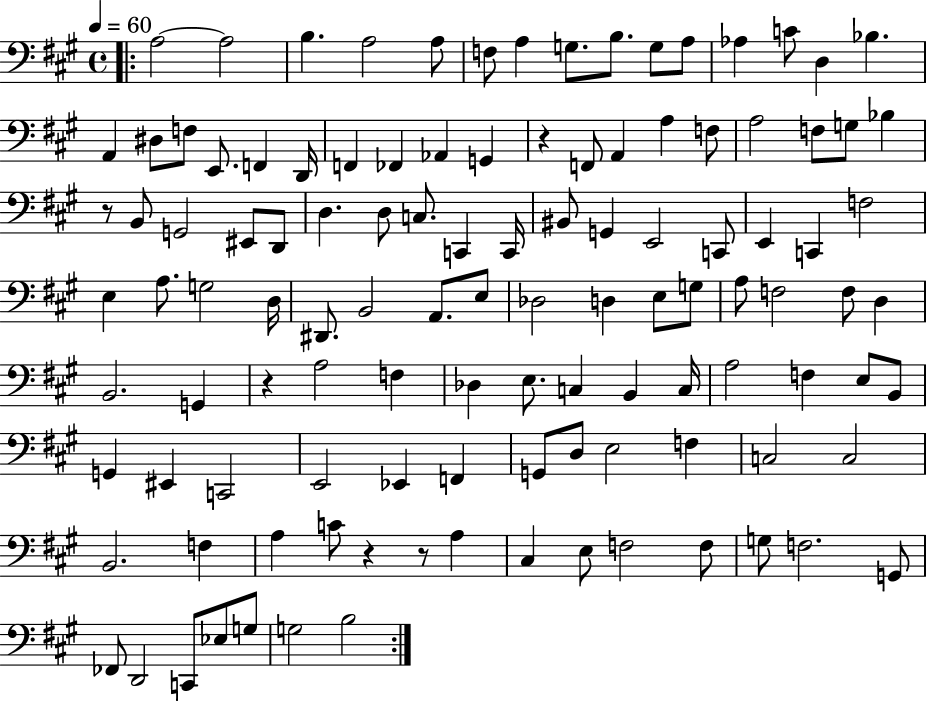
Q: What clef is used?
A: bass